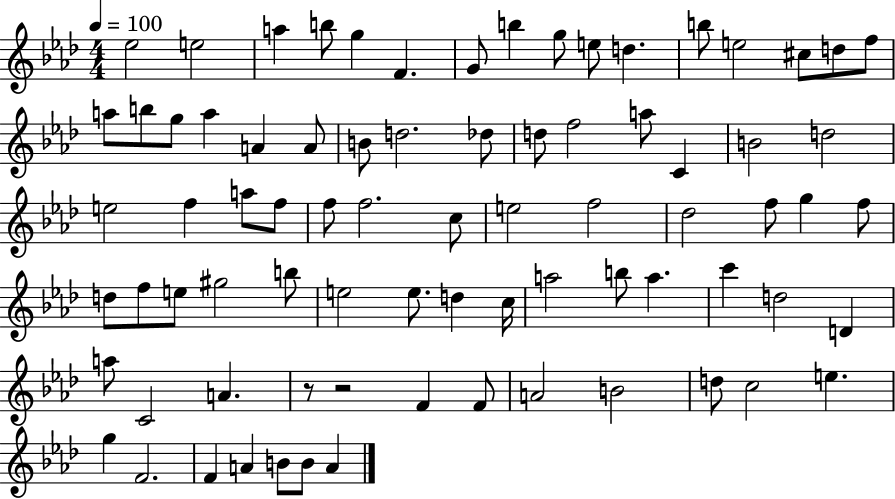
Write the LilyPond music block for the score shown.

{
  \clef treble
  \numericTimeSignature
  \time 4/4
  \key aes \major
  \tempo 4 = 100
  ees''2 e''2 | a''4 b''8 g''4 f'4. | g'8 b''4 g''8 e''8 d''4. | b''8 e''2 cis''8 d''8 f''8 | \break a''8 b''8 g''8 a''4 a'4 a'8 | b'8 d''2. des''8 | d''8 f''2 a''8 c'4 | b'2 d''2 | \break e''2 f''4 a''8 f''8 | f''8 f''2. c''8 | e''2 f''2 | des''2 f''8 g''4 f''8 | \break d''8 f''8 e''8 gis''2 b''8 | e''2 e''8. d''4 c''16 | a''2 b''8 a''4. | c'''4 d''2 d'4 | \break a''8 c'2 a'4. | r8 r2 f'4 f'8 | a'2 b'2 | d''8 c''2 e''4. | \break g''4 f'2. | f'4 a'4 b'8 b'8 a'4 | \bar "|."
}